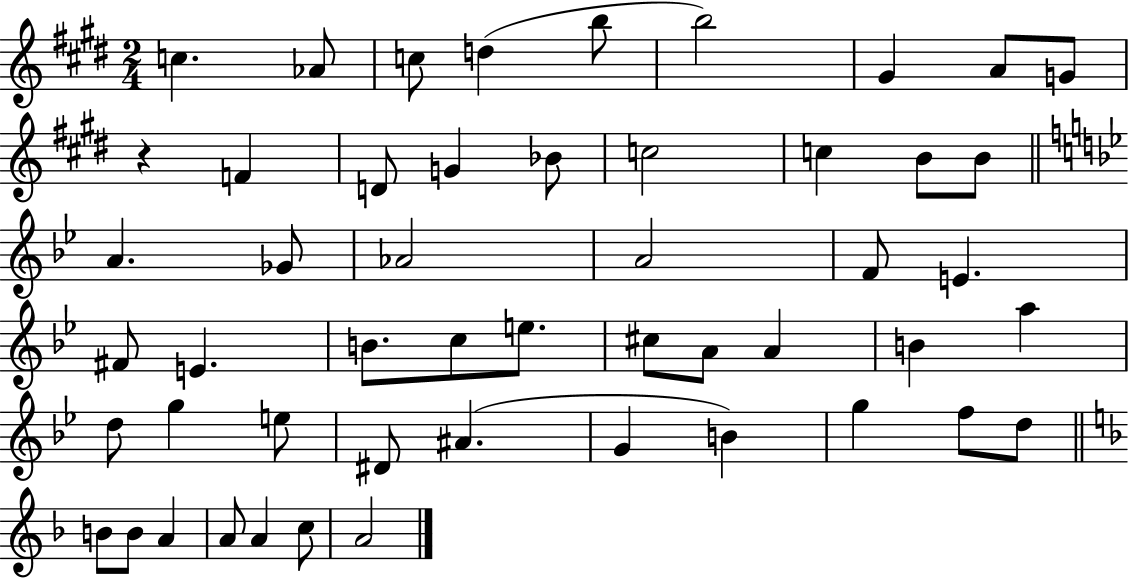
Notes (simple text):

C5/q. Ab4/e C5/e D5/q B5/e B5/h G#4/q A4/e G4/e R/q F4/q D4/e G4/q Bb4/e C5/h C5/q B4/e B4/e A4/q. Gb4/e Ab4/h A4/h F4/e E4/q. F#4/e E4/q. B4/e. C5/e E5/e. C#5/e A4/e A4/q B4/q A5/q D5/e G5/q E5/e D#4/e A#4/q. G4/q B4/q G5/q F5/e D5/e B4/e B4/e A4/q A4/e A4/q C5/e A4/h